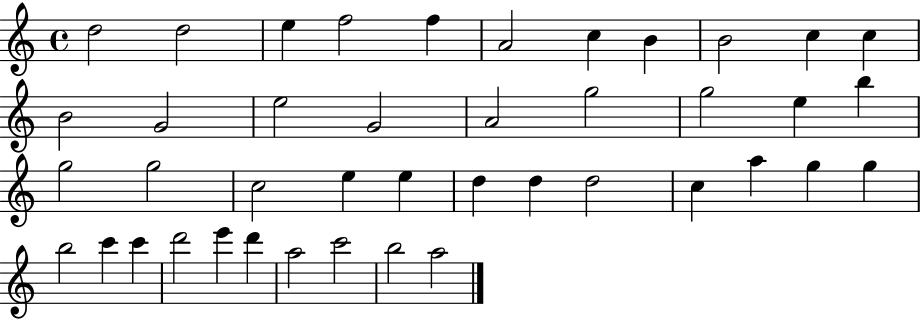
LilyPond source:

{
  \clef treble
  \time 4/4
  \defaultTimeSignature
  \key c \major
  d''2 d''2 | e''4 f''2 f''4 | a'2 c''4 b'4 | b'2 c''4 c''4 | \break b'2 g'2 | e''2 g'2 | a'2 g''2 | g''2 e''4 b''4 | \break g''2 g''2 | c''2 e''4 e''4 | d''4 d''4 d''2 | c''4 a''4 g''4 g''4 | \break b''2 c'''4 c'''4 | d'''2 e'''4 d'''4 | a''2 c'''2 | b''2 a''2 | \break \bar "|."
}